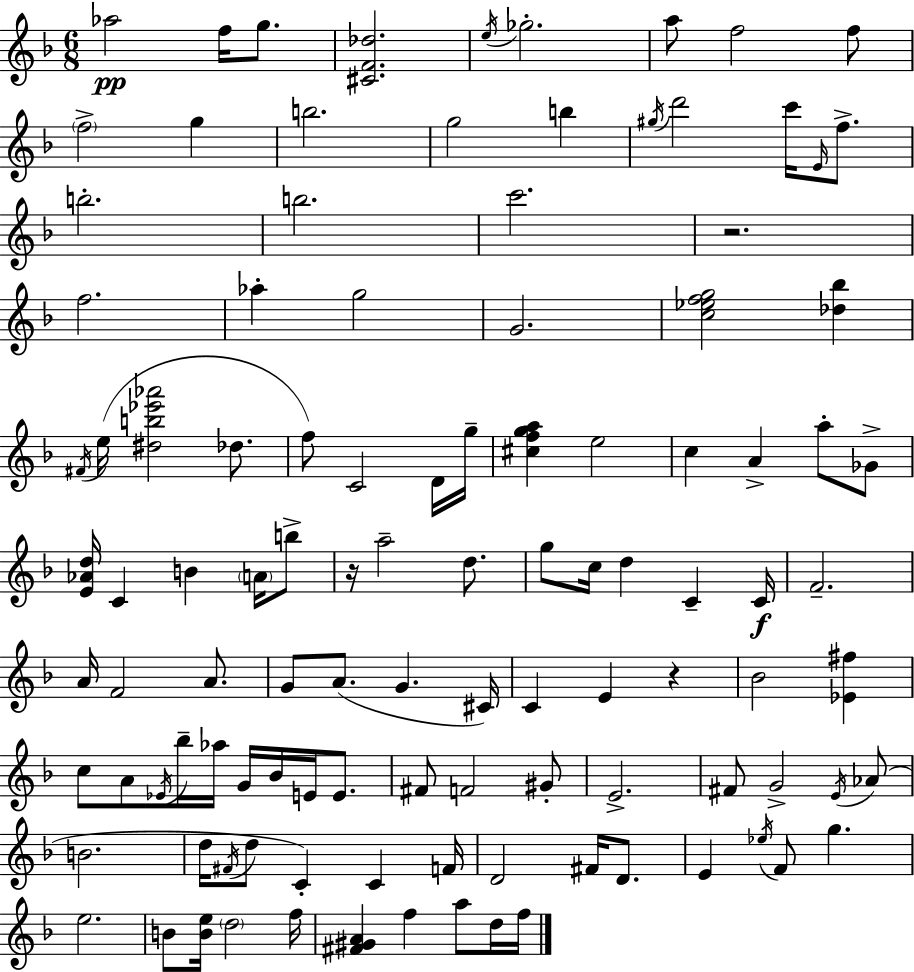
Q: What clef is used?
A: treble